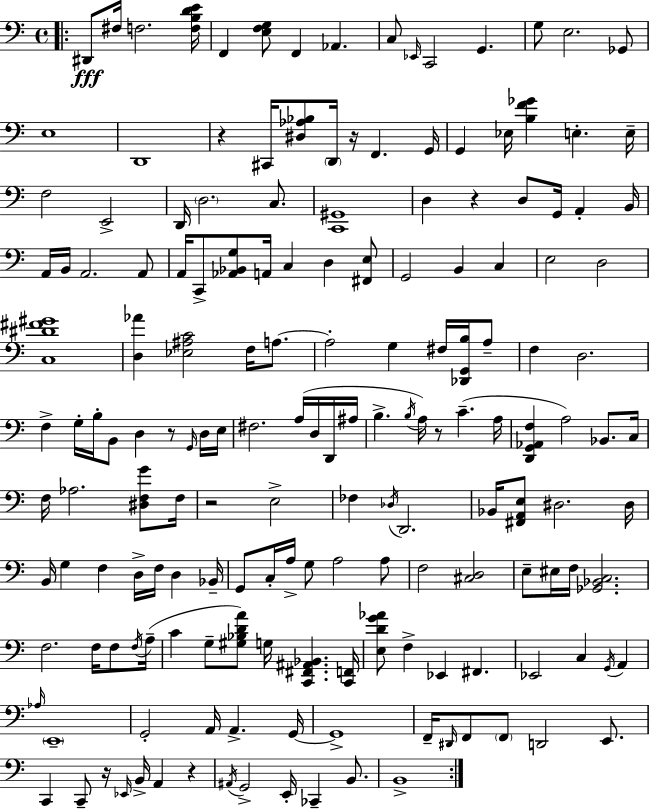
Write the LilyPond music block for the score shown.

{
  \clef bass
  \time 4/4
  \defaultTimeSignature
  \key c \major
  \repeat volta 2 { \bar ".|:" dis,8\fff fis16 f2. <f b d' e'>16 | f,4 <e f g>8 f,4 aes,4. | c8 \grace { ees,16 } c,2 g,4. | g8 e2. ges,8 | \break e1 | d,1 | r4 cis,16 <dis aes bes>8 \parenthesize d,16 r16 f,4. g,16 | g,4 ees16 <b f' ges'>4 e4.-. e16-- | \break f2 e,2-> | d,16 \parenthesize d2. c8. | <c, gis,>1 | d4 r4 d8 g,16 a,4-. b,16 | \break a,16 b,16 a,2. a,8 | a,16 c,8-> <aes, bes, g>8 a,16 c4 d4 <fis, e>8 | g,2 b,4 c4 | e2 d2 | \break <c dis' fis' gis'>1 | <d aes'>4 <ees ais c'>2 f16 a8.~ | a2-. g4 fis16 <des, g, b>16 a8-- | f4 d2. | \break f4-> g16-. b16-. b,8 d4 r8 \grace { g,16 } d16 e16 | fis2. a16( d16 d,16 ais16 | b4.-> \acciaccatura { b16 }) a16 r8 c'4.--( a16 | <d, g, aes, f>4 a2) bes,8. c16 | \break f16 aes2. <dis f g'>8 f16 | r2 e2-> | fes4 \acciaccatura { des16 } d,2. | bes,16 <fis, a, e>8 dis2. dis16 | \break b,16 g4 f4 d16-> f16 d4 bes,16-- | g,8 c16-. a16-> g8 a2 a8 | f2 <cis d>2 | e8-- eis16 f16 <ges, bes, c>2. | \break f2. f16 f8 \acciaccatura { f16 } a16--( | c'4 g8-- <gis bes d' a'>8) g16 <c, fis, ais, bes,>4. <c, f,>16 | <e d' g' aes'>8 f4-> ees,4 fis,4. | ees,2 c4 \acciaccatura { g,16 } a,4 | \break \grace { aes16 } \parenthesize e,1-- | g,2-. a,16 a,4.-> g,16~ | g,1-> | f,16-- \grace { dis,16 } f,8 \parenthesize f,8 d,2 e,8. | \break c,4 c,8-- r16 \grace { ees,16 } b,16-> a,4 r4 | \acciaccatura { ais,16 } g,2-> e,16-. ces,4-- b,8. | b,1-> | }
}